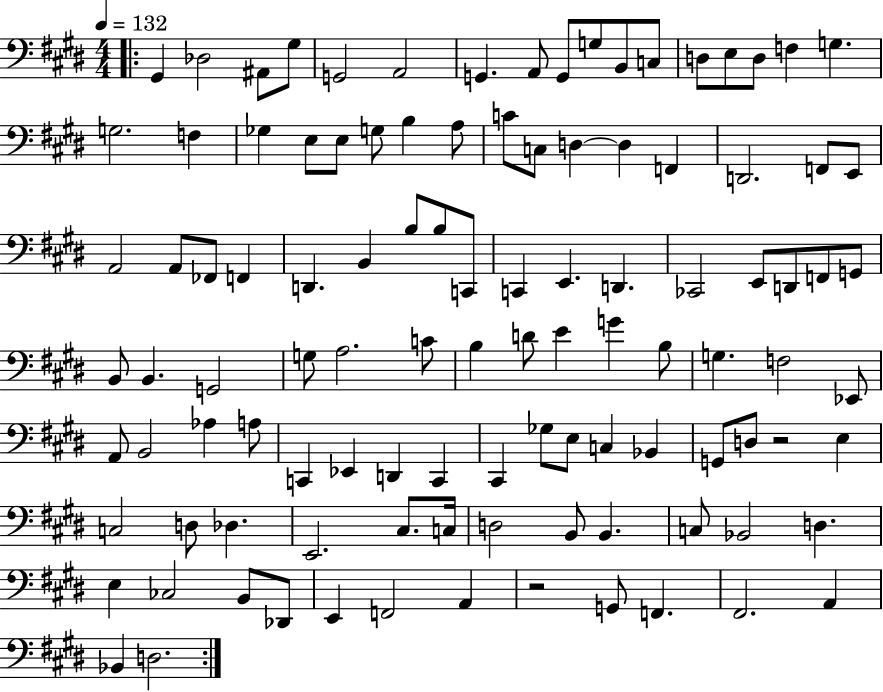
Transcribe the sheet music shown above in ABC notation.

X:1
T:
M:4/4
L:1/8
Q:1/4=132
K:E clef=bass
|: G,,2 _D,4 ^A,, G, | =G,,4 A,,4 | =G,,3 A,, =G,, =G, B,, =C, | =D, E, =D, =F,2 =G,3 |
=G,6 =F,2 | _G,2 E, E, =G, B,2 A, | =C =C, =D,2- =D,2 =F,,2 | =D,,6 =F,, E,, |
A,,4 A,, _F,, =F,,2 | =D,,3 B,,2 B, B, =C,, | =C,,2 E,,3 =D,,3 | _C,,4 E,, =D,, =F,, =G,, |
B,, B,,3 =G,,4 | =G, A,6 =C | B,2 =D E2 =G2 B, | =G,3 =F,4 _E,, |
A,, B,,4 _A,2 =A, | =C,,2 _E,,2 =D,,2 =C,,2 | C,,2 _G, E, =C,2 _B,,2 | =G,, =D, z4 E,2 |
=C,4 =D, _D,3 | E,,6 C,3/2 =C,/2 | =D,4 B,, B,,3 | =C, _B,,4 =D,3 |
E,2 _C,4 B,, _D,, | E,,2 =F,,4 A,,2 | z4 =G,, =F,,3 | F,,6 A,,2 |
_B,,2 =D,6 :|